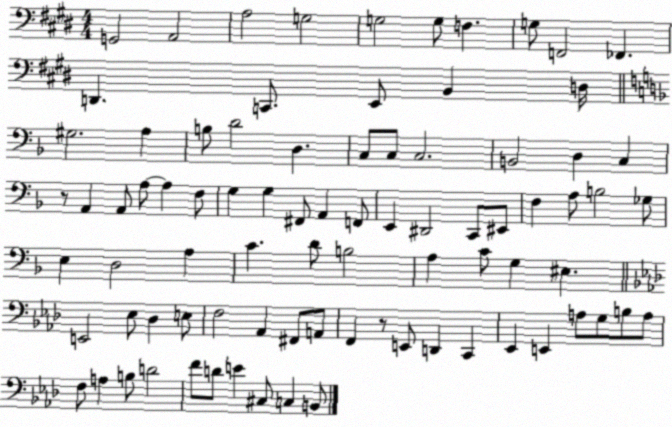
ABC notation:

X:1
T:
M:4/4
L:1/8
K:E clef=bass
=G,,4 A,,4 | A,4 =G,4 | =G,4 =G, =F,3 | =G, =F,,4 _F,,3 |
=D,,3 =C,,3/2 E,, B,,2 =D,/2 ||
K:F clef=bass
^G,6 A,2 | =B, D4 D,3 | C, C, C,6 | =B,,4 D,2 C,2 |
z A,,2 A,, A,- A,2 F, | G,2 G,2 ^F,, A,,2 =F,, | E,,2 ^D,,4 C,, ^E,, | F,2 A, =B,4 _G, |
E,2 D,4 A,2 | C3 D =B,4 | A,2 C G,2 ^E,3 ||
K:Fm clef=bass
=E,,4 _E, D,2 =E, | F,4 A,,2 ^F,, =A,, | F,,2 z =E,, =D,,2 C,,2 | E,,2 =E,,2 =A, G, =B, =A, |
F, =A,2 =B, =D4 | F =D =E2 ^C, =C,2 =B,, |]